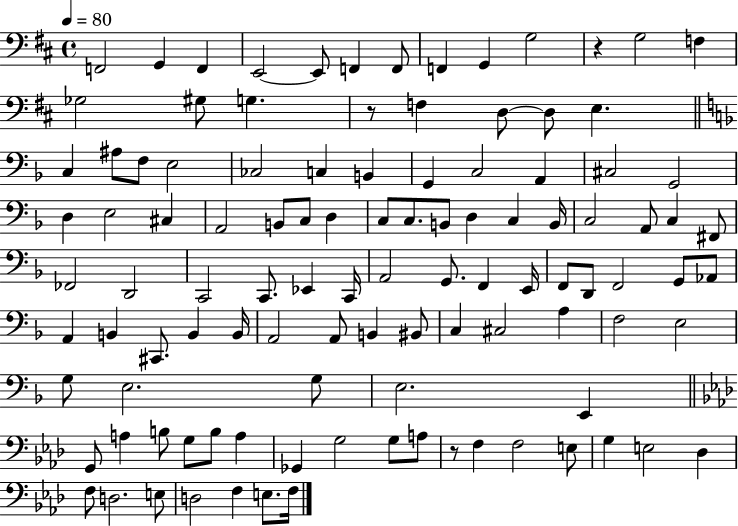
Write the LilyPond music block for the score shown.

{
  \clef bass
  \time 4/4
  \defaultTimeSignature
  \key d \major
  \tempo 4 = 80
  f,2 g,4 f,4 | e,2~ e,8 f,4 f,8 | f,4 g,4 g2 | r4 g2 f4 | \break ges2 gis8 g4. | r8 f4 d8~ d8 e4. | \bar "||" \break \key f \major c4 ais8 f8 e2 | ces2 c4 b,4 | g,4 c2 a,4 | cis2 g,2 | \break d4 e2 cis4 | a,2 b,8 c8 d4 | c8 c8. b,8 d4 c4 b,16 | c2 a,8 c4 fis,8 | \break fes,2 d,2 | c,2 c,8. ees,4 c,16 | a,2 g,8. f,4 e,16 | f,8 d,8 f,2 g,8 aes,8 | \break a,4 b,4 cis,8. b,4 b,16 | a,2 a,8 b,4 bis,8 | c4 cis2 a4 | f2 e2 | \break g8 e2. g8 | e2. e,4 | \bar "||" \break \key aes \major g,8 a4 b8 g8 b8 a4 | ges,4 g2 g8 a8 | r8 f4 f2 e8 | g4 e2 des4 | \break f8 d2. e8 | d2 f4 e8. f16 | \bar "|."
}